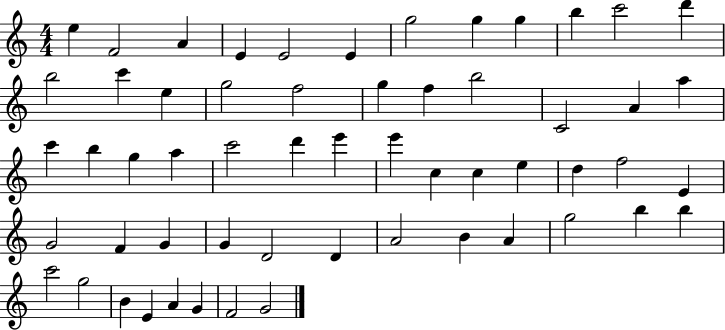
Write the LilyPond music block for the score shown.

{
  \clef treble
  \numericTimeSignature
  \time 4/4
  \key c \major
  e''4 f'2 a'4 | e'4 e'2 e'4 | g''2 g''4 g''4 | b''4 c'''2 d'''4 | \break b''2 c'''4 e''4 | g''2 f''2 | g''4 f''4 b''2 | c'2 a'4 a''4 | \break c'''4 b''4 g''4 a''4 | c'''2 d'''4 e'''4 | e'''4 c''4 c''4 e''4 | d''4 f''2 e'4 | \break g'2 f'4 g'4 | g'4 d'2 d'4 | a'2 b'4 a'4 | g''2 b''4 b''4 | \break c'''2 g''2 | b'4 e'4 a'4 g'4 | f'2 g'2 | \bar "|."
}